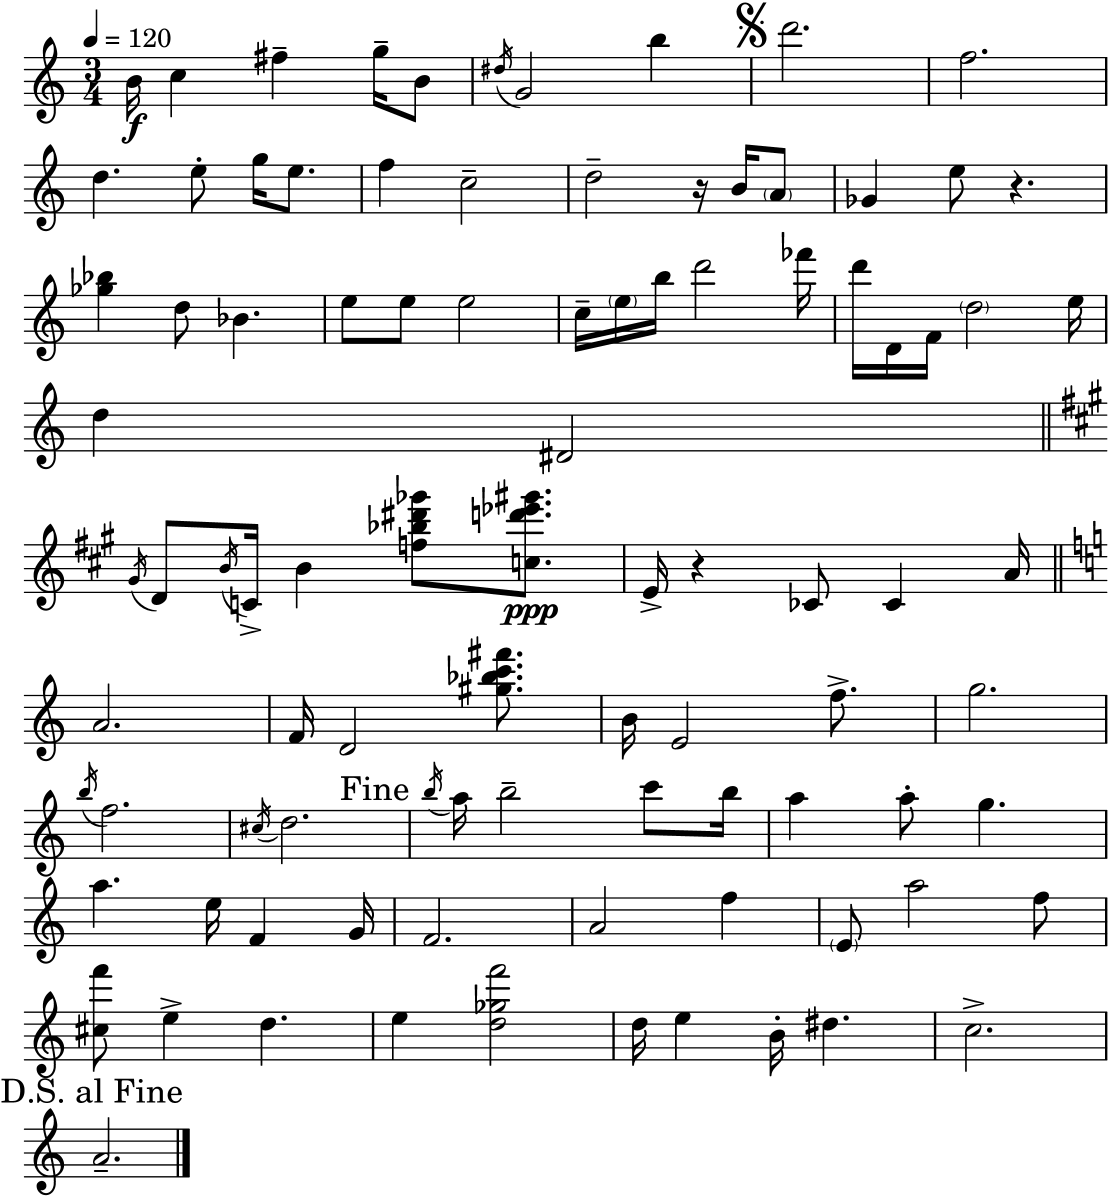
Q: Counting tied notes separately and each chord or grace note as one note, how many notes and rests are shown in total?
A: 94